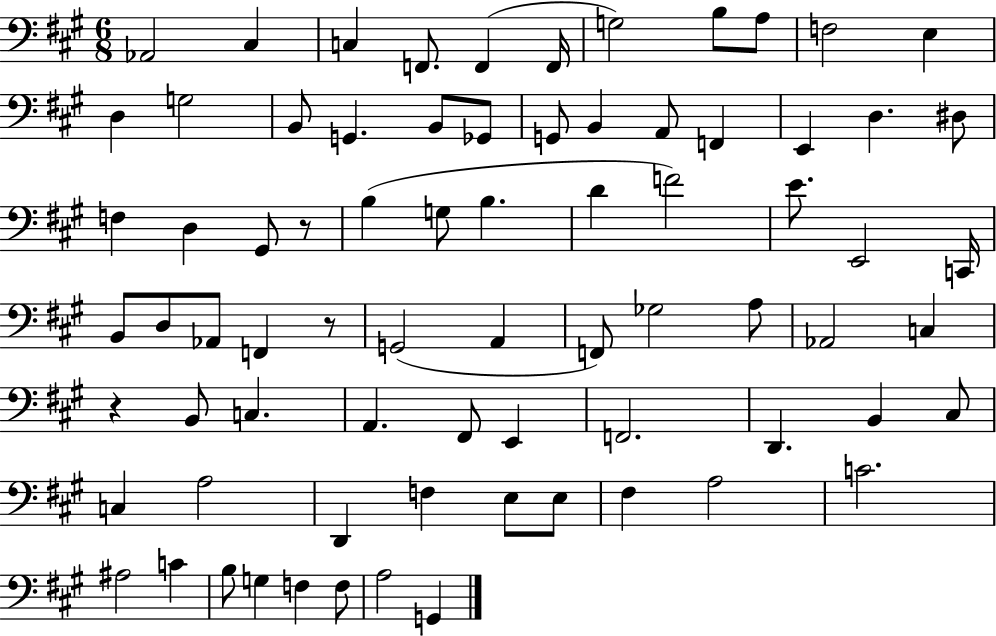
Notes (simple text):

Ab2/h C#3/q C3/q F2/e. F2/q F2/s G3/h B3/e A3/e F3/h E3/q D3/q G3/h B2/e G2/q. B2/e Gb2/e G2/e B2/q A2/e F2/q E2/q D3/q. D#3/e F3/q D3/q G#2/e R/e B3/q G3/e B3/q. D4/q F4/h E4/e. E2/h C2/s B2/e D3/e Ab2/e F2/q R/e G2/h A2/q F2/e Gb3/h A3/e Ab2/h C3/q R/q B2/e C3/q. A2/q. F#2/e E2/q F2/h. D2/q. B2/q C#3/e C3/q A3/h D2/q F3/q E3/e E3/e F#3/q A3/h C4/h. A#3/h C4/q B3/e G3/q F3/q F3/e A3/h G2/q